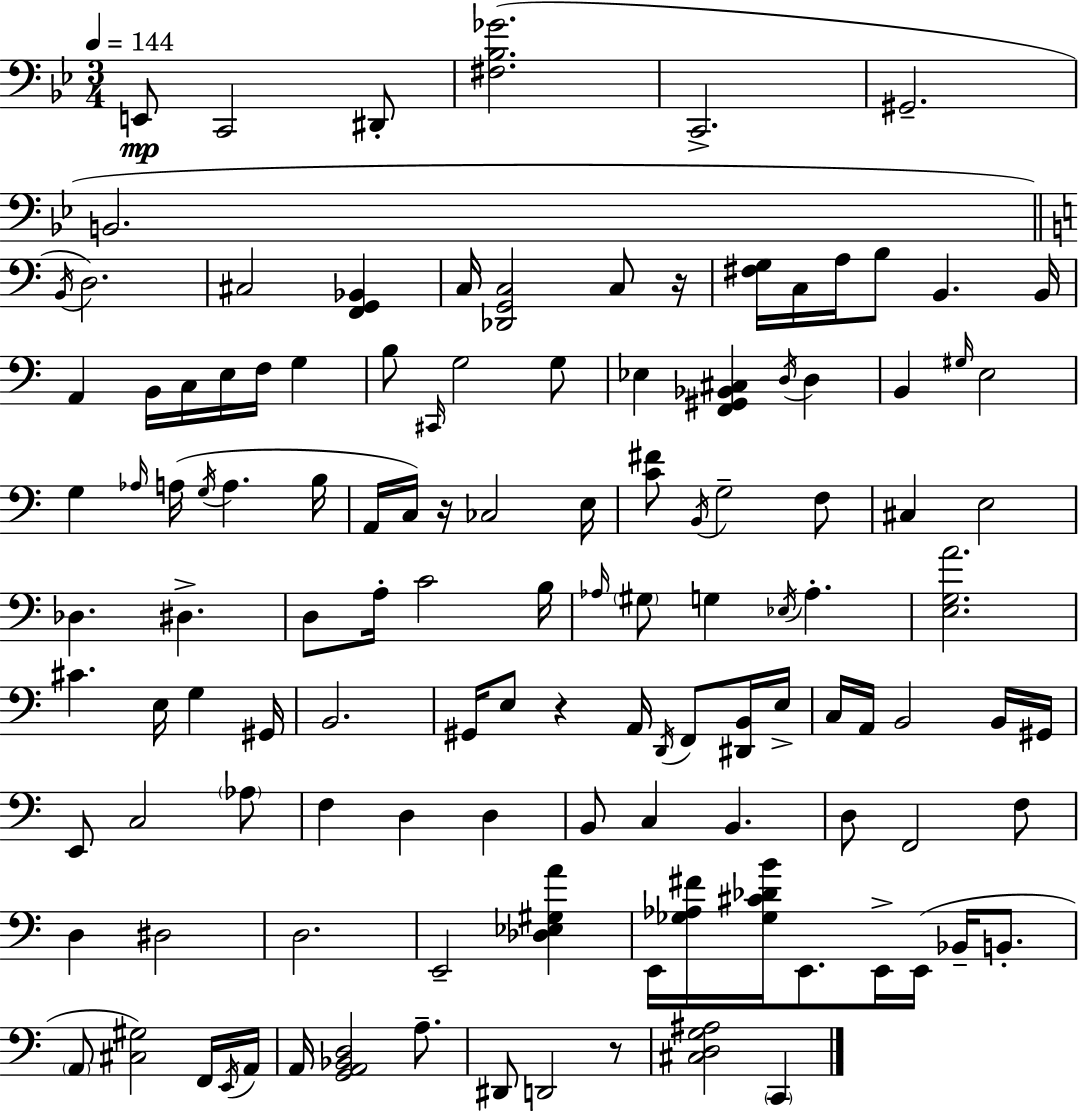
{
  \clef bass
  \numericTimeSignature
  \time 3/4
  \key bes \major
  \tempo 4 = 144
  e,8\mp c,2 dis,8-. | <fis bes ges'>2.( | c,2.-> | gis,2.-- | \break b,2. | \bar "||" \break \key c \major \acciaccatura { b,16 } d2.) | cis2 <f, g, bes,>4 | c16 <des, g, c>2 c8 r16 | <fis g>16 c16 a16 b8 b,4. b,16 | \break a,4 b,16 c16 e16 f16 g4 | b8 \grace { cis,16 } g2 g8 | ees4 <f, gis, bes, cis>4 \acciaccatura { d16 } d4 | b,4 \grace { gis16 } e2 | \break g4 \grace { aes16 } a16( \acciaccatura { g16 } a4. b16 | a,16 c16) r16 ces2 e16 | <c' fis'>8 \acciaccatura { b,16 } g2-- f8 | cis4 e2 | \break des4. dis4.-> | d8 a16-. c'2 b16 | \grace { aes16 } \parenthesize gis8 g4 \acciaccatura { ees16 } aes4.-. | <e g a'>2. | \break cis'4. e16 g4 gis,16 | b,2. | gis,16 e8 r4 a,16 \acciaccatura { d,16 } f,8 <dis, b,>16 e16-> | c16 a,16 b,2 b,16 gis,16 | \break e,8 c2 \parenthesize aes8 | f4 d4 d4 | b,8 c4 b,4. | d8 f,2 f8 | \break d4 dis2 | d2. | e,2-- <des ees gis a'>4 | e,16 <ges aes fis'>16 <ges cis' des' b'>16 e,8. e,16-> e,16( bes,16-- b,8.-. | \break \parenthesize a,8 <cis gis>2) f,16 \acciaccatura { e,16 } a,16 | a,16 <g, a, bes, d>2 a8.-- | dis,8 d,2 r8 | <cis d g ais>2 \parenthesize c,4 | \break \bar "|."
}